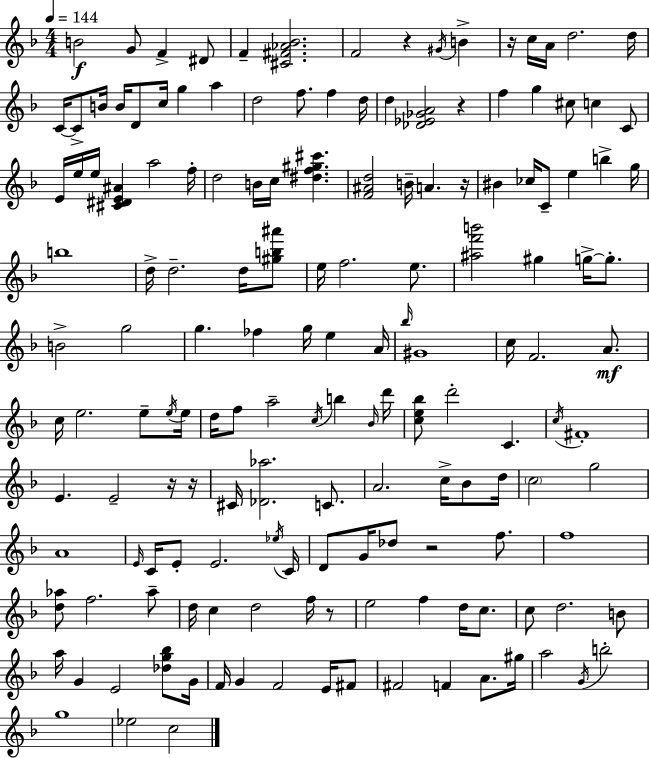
X:1
T:
M:4/4
L:1/8
Q:1/4=144
K:F
!f!=B4 G !accent!F2 ^D | !tenuto!F2 [^C^F_AB]6 | F4 z2 {/^G/2} !accent!=B2 | z/2 c/2 A/2 d6 d/2 |
C/2- !accent!C =B/2 =B/2 D c/2 g2 a2 | d4 f3/2 f2 d/2 | d2 [_D_E_GA]4 z2 | f2 g2 ^c =c2 =C |
E/2 e/2 e/2 [^C^DE^A]2 =a4 .f/2 | d4 =B/2 c/2 [^df^g^c']3 | [F^Ad]4 !tenuto!=B/2 =A3 z/2 | ^B2 _c/2 !tenuto!=C e2 !accent!=b2 g/2 |
=b8 | !accent!d/2 !tenuto!d6 d/2 [^g=b^a'] | e/2 f6 e3/2 | [^af'=b']4 ^g2 !accent!=g/2- .=g3/2 |
!accent!=B4 g4 | g3 _f2 g/2 e2 A/2 | {b/2} ^G8 | c/2 F6 !mf!A3/2 |
c/2 e6 !tenuto!e {/e/2} e/2 | d/2 f !tenuto!a4 {/c/2} =b2 {_B/2} d'/2 | [ceb] .d'4 C3 | {/c/2} .^F8 |
E3 !tenuto!E4 z/2 z/2 | ^C/2 [_D_a]6 =C3/2 | A6 !accent!c/2 B d/2 | c4 g4 |
A8 | {E/2} C/2 .E E6 {/_e/2} C/2 | D G/2 _d z4 f3/2 | f8 |
[d_a] f6 !tenuto!_a | d/2 c2 d4 f/2 z | e4 f2 d/2 c3/2 | c d6 =B |
a/2 G2 E4 [_dgb] G/2 | F/2 G2 F4 E/2 ^F | ^F4 =F2 A3/2 ^g/2 | a4 {/G/2} .=b4 |
g8 | _e4 c4 |]